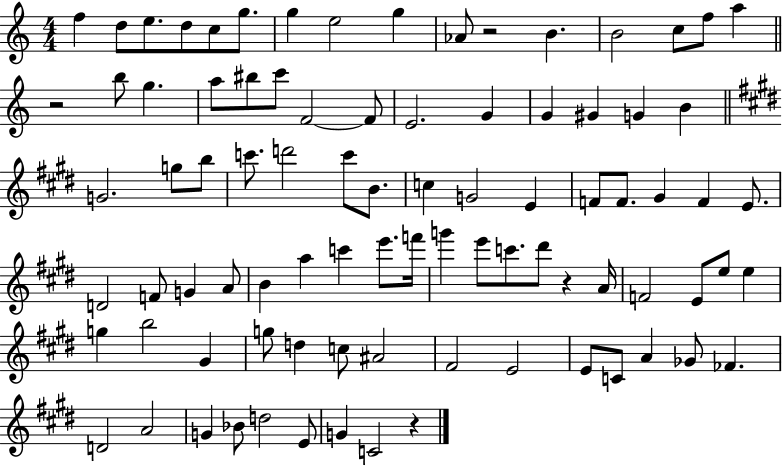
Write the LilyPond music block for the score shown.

{
  \clef treble
  \numericTimeSignature
  \time 4/4
  \key c \major
  f''4 d''8 e''8. d''8 c''8 g''8. | g''4 e''2 g''4 | aes'8 r2 b'4. | b'2 c''8 f''8 a''4 | \break \bar "||" \break \key a \minor r2 b''8 g''4. | a''8 bis''8 c'''8 f'2~ f'8 | e'2. g'4 | g'4 gis'4 g'4 b'4 | \break \bar "||" \break \key e \major g'2. g''8 b''8 | c'''8. d'''2 c'''8 b'8. | c''4 g'2 e'4 | f'8 f'8. gis'4 f'4 e'8. | \break d'2 f'8 g'4 a'8 | b'4 a''4 c'''4 e'''8. f'''16 | g'''4 e'''8 c'''8. dis'''8 r4 a'16 | f'2 e'8 e''8 e''4 | \break g''4 b''2 gis'4 | g''8 d''4 c''8 ais'2 | fis'2 e'2 | e'8 c'8 a'4 ges'8 fes'4. | \break d'2 a'2 | g'4 bes'8 d''2 e'8 | g'4 c'2 r4 | \bar "|."
}